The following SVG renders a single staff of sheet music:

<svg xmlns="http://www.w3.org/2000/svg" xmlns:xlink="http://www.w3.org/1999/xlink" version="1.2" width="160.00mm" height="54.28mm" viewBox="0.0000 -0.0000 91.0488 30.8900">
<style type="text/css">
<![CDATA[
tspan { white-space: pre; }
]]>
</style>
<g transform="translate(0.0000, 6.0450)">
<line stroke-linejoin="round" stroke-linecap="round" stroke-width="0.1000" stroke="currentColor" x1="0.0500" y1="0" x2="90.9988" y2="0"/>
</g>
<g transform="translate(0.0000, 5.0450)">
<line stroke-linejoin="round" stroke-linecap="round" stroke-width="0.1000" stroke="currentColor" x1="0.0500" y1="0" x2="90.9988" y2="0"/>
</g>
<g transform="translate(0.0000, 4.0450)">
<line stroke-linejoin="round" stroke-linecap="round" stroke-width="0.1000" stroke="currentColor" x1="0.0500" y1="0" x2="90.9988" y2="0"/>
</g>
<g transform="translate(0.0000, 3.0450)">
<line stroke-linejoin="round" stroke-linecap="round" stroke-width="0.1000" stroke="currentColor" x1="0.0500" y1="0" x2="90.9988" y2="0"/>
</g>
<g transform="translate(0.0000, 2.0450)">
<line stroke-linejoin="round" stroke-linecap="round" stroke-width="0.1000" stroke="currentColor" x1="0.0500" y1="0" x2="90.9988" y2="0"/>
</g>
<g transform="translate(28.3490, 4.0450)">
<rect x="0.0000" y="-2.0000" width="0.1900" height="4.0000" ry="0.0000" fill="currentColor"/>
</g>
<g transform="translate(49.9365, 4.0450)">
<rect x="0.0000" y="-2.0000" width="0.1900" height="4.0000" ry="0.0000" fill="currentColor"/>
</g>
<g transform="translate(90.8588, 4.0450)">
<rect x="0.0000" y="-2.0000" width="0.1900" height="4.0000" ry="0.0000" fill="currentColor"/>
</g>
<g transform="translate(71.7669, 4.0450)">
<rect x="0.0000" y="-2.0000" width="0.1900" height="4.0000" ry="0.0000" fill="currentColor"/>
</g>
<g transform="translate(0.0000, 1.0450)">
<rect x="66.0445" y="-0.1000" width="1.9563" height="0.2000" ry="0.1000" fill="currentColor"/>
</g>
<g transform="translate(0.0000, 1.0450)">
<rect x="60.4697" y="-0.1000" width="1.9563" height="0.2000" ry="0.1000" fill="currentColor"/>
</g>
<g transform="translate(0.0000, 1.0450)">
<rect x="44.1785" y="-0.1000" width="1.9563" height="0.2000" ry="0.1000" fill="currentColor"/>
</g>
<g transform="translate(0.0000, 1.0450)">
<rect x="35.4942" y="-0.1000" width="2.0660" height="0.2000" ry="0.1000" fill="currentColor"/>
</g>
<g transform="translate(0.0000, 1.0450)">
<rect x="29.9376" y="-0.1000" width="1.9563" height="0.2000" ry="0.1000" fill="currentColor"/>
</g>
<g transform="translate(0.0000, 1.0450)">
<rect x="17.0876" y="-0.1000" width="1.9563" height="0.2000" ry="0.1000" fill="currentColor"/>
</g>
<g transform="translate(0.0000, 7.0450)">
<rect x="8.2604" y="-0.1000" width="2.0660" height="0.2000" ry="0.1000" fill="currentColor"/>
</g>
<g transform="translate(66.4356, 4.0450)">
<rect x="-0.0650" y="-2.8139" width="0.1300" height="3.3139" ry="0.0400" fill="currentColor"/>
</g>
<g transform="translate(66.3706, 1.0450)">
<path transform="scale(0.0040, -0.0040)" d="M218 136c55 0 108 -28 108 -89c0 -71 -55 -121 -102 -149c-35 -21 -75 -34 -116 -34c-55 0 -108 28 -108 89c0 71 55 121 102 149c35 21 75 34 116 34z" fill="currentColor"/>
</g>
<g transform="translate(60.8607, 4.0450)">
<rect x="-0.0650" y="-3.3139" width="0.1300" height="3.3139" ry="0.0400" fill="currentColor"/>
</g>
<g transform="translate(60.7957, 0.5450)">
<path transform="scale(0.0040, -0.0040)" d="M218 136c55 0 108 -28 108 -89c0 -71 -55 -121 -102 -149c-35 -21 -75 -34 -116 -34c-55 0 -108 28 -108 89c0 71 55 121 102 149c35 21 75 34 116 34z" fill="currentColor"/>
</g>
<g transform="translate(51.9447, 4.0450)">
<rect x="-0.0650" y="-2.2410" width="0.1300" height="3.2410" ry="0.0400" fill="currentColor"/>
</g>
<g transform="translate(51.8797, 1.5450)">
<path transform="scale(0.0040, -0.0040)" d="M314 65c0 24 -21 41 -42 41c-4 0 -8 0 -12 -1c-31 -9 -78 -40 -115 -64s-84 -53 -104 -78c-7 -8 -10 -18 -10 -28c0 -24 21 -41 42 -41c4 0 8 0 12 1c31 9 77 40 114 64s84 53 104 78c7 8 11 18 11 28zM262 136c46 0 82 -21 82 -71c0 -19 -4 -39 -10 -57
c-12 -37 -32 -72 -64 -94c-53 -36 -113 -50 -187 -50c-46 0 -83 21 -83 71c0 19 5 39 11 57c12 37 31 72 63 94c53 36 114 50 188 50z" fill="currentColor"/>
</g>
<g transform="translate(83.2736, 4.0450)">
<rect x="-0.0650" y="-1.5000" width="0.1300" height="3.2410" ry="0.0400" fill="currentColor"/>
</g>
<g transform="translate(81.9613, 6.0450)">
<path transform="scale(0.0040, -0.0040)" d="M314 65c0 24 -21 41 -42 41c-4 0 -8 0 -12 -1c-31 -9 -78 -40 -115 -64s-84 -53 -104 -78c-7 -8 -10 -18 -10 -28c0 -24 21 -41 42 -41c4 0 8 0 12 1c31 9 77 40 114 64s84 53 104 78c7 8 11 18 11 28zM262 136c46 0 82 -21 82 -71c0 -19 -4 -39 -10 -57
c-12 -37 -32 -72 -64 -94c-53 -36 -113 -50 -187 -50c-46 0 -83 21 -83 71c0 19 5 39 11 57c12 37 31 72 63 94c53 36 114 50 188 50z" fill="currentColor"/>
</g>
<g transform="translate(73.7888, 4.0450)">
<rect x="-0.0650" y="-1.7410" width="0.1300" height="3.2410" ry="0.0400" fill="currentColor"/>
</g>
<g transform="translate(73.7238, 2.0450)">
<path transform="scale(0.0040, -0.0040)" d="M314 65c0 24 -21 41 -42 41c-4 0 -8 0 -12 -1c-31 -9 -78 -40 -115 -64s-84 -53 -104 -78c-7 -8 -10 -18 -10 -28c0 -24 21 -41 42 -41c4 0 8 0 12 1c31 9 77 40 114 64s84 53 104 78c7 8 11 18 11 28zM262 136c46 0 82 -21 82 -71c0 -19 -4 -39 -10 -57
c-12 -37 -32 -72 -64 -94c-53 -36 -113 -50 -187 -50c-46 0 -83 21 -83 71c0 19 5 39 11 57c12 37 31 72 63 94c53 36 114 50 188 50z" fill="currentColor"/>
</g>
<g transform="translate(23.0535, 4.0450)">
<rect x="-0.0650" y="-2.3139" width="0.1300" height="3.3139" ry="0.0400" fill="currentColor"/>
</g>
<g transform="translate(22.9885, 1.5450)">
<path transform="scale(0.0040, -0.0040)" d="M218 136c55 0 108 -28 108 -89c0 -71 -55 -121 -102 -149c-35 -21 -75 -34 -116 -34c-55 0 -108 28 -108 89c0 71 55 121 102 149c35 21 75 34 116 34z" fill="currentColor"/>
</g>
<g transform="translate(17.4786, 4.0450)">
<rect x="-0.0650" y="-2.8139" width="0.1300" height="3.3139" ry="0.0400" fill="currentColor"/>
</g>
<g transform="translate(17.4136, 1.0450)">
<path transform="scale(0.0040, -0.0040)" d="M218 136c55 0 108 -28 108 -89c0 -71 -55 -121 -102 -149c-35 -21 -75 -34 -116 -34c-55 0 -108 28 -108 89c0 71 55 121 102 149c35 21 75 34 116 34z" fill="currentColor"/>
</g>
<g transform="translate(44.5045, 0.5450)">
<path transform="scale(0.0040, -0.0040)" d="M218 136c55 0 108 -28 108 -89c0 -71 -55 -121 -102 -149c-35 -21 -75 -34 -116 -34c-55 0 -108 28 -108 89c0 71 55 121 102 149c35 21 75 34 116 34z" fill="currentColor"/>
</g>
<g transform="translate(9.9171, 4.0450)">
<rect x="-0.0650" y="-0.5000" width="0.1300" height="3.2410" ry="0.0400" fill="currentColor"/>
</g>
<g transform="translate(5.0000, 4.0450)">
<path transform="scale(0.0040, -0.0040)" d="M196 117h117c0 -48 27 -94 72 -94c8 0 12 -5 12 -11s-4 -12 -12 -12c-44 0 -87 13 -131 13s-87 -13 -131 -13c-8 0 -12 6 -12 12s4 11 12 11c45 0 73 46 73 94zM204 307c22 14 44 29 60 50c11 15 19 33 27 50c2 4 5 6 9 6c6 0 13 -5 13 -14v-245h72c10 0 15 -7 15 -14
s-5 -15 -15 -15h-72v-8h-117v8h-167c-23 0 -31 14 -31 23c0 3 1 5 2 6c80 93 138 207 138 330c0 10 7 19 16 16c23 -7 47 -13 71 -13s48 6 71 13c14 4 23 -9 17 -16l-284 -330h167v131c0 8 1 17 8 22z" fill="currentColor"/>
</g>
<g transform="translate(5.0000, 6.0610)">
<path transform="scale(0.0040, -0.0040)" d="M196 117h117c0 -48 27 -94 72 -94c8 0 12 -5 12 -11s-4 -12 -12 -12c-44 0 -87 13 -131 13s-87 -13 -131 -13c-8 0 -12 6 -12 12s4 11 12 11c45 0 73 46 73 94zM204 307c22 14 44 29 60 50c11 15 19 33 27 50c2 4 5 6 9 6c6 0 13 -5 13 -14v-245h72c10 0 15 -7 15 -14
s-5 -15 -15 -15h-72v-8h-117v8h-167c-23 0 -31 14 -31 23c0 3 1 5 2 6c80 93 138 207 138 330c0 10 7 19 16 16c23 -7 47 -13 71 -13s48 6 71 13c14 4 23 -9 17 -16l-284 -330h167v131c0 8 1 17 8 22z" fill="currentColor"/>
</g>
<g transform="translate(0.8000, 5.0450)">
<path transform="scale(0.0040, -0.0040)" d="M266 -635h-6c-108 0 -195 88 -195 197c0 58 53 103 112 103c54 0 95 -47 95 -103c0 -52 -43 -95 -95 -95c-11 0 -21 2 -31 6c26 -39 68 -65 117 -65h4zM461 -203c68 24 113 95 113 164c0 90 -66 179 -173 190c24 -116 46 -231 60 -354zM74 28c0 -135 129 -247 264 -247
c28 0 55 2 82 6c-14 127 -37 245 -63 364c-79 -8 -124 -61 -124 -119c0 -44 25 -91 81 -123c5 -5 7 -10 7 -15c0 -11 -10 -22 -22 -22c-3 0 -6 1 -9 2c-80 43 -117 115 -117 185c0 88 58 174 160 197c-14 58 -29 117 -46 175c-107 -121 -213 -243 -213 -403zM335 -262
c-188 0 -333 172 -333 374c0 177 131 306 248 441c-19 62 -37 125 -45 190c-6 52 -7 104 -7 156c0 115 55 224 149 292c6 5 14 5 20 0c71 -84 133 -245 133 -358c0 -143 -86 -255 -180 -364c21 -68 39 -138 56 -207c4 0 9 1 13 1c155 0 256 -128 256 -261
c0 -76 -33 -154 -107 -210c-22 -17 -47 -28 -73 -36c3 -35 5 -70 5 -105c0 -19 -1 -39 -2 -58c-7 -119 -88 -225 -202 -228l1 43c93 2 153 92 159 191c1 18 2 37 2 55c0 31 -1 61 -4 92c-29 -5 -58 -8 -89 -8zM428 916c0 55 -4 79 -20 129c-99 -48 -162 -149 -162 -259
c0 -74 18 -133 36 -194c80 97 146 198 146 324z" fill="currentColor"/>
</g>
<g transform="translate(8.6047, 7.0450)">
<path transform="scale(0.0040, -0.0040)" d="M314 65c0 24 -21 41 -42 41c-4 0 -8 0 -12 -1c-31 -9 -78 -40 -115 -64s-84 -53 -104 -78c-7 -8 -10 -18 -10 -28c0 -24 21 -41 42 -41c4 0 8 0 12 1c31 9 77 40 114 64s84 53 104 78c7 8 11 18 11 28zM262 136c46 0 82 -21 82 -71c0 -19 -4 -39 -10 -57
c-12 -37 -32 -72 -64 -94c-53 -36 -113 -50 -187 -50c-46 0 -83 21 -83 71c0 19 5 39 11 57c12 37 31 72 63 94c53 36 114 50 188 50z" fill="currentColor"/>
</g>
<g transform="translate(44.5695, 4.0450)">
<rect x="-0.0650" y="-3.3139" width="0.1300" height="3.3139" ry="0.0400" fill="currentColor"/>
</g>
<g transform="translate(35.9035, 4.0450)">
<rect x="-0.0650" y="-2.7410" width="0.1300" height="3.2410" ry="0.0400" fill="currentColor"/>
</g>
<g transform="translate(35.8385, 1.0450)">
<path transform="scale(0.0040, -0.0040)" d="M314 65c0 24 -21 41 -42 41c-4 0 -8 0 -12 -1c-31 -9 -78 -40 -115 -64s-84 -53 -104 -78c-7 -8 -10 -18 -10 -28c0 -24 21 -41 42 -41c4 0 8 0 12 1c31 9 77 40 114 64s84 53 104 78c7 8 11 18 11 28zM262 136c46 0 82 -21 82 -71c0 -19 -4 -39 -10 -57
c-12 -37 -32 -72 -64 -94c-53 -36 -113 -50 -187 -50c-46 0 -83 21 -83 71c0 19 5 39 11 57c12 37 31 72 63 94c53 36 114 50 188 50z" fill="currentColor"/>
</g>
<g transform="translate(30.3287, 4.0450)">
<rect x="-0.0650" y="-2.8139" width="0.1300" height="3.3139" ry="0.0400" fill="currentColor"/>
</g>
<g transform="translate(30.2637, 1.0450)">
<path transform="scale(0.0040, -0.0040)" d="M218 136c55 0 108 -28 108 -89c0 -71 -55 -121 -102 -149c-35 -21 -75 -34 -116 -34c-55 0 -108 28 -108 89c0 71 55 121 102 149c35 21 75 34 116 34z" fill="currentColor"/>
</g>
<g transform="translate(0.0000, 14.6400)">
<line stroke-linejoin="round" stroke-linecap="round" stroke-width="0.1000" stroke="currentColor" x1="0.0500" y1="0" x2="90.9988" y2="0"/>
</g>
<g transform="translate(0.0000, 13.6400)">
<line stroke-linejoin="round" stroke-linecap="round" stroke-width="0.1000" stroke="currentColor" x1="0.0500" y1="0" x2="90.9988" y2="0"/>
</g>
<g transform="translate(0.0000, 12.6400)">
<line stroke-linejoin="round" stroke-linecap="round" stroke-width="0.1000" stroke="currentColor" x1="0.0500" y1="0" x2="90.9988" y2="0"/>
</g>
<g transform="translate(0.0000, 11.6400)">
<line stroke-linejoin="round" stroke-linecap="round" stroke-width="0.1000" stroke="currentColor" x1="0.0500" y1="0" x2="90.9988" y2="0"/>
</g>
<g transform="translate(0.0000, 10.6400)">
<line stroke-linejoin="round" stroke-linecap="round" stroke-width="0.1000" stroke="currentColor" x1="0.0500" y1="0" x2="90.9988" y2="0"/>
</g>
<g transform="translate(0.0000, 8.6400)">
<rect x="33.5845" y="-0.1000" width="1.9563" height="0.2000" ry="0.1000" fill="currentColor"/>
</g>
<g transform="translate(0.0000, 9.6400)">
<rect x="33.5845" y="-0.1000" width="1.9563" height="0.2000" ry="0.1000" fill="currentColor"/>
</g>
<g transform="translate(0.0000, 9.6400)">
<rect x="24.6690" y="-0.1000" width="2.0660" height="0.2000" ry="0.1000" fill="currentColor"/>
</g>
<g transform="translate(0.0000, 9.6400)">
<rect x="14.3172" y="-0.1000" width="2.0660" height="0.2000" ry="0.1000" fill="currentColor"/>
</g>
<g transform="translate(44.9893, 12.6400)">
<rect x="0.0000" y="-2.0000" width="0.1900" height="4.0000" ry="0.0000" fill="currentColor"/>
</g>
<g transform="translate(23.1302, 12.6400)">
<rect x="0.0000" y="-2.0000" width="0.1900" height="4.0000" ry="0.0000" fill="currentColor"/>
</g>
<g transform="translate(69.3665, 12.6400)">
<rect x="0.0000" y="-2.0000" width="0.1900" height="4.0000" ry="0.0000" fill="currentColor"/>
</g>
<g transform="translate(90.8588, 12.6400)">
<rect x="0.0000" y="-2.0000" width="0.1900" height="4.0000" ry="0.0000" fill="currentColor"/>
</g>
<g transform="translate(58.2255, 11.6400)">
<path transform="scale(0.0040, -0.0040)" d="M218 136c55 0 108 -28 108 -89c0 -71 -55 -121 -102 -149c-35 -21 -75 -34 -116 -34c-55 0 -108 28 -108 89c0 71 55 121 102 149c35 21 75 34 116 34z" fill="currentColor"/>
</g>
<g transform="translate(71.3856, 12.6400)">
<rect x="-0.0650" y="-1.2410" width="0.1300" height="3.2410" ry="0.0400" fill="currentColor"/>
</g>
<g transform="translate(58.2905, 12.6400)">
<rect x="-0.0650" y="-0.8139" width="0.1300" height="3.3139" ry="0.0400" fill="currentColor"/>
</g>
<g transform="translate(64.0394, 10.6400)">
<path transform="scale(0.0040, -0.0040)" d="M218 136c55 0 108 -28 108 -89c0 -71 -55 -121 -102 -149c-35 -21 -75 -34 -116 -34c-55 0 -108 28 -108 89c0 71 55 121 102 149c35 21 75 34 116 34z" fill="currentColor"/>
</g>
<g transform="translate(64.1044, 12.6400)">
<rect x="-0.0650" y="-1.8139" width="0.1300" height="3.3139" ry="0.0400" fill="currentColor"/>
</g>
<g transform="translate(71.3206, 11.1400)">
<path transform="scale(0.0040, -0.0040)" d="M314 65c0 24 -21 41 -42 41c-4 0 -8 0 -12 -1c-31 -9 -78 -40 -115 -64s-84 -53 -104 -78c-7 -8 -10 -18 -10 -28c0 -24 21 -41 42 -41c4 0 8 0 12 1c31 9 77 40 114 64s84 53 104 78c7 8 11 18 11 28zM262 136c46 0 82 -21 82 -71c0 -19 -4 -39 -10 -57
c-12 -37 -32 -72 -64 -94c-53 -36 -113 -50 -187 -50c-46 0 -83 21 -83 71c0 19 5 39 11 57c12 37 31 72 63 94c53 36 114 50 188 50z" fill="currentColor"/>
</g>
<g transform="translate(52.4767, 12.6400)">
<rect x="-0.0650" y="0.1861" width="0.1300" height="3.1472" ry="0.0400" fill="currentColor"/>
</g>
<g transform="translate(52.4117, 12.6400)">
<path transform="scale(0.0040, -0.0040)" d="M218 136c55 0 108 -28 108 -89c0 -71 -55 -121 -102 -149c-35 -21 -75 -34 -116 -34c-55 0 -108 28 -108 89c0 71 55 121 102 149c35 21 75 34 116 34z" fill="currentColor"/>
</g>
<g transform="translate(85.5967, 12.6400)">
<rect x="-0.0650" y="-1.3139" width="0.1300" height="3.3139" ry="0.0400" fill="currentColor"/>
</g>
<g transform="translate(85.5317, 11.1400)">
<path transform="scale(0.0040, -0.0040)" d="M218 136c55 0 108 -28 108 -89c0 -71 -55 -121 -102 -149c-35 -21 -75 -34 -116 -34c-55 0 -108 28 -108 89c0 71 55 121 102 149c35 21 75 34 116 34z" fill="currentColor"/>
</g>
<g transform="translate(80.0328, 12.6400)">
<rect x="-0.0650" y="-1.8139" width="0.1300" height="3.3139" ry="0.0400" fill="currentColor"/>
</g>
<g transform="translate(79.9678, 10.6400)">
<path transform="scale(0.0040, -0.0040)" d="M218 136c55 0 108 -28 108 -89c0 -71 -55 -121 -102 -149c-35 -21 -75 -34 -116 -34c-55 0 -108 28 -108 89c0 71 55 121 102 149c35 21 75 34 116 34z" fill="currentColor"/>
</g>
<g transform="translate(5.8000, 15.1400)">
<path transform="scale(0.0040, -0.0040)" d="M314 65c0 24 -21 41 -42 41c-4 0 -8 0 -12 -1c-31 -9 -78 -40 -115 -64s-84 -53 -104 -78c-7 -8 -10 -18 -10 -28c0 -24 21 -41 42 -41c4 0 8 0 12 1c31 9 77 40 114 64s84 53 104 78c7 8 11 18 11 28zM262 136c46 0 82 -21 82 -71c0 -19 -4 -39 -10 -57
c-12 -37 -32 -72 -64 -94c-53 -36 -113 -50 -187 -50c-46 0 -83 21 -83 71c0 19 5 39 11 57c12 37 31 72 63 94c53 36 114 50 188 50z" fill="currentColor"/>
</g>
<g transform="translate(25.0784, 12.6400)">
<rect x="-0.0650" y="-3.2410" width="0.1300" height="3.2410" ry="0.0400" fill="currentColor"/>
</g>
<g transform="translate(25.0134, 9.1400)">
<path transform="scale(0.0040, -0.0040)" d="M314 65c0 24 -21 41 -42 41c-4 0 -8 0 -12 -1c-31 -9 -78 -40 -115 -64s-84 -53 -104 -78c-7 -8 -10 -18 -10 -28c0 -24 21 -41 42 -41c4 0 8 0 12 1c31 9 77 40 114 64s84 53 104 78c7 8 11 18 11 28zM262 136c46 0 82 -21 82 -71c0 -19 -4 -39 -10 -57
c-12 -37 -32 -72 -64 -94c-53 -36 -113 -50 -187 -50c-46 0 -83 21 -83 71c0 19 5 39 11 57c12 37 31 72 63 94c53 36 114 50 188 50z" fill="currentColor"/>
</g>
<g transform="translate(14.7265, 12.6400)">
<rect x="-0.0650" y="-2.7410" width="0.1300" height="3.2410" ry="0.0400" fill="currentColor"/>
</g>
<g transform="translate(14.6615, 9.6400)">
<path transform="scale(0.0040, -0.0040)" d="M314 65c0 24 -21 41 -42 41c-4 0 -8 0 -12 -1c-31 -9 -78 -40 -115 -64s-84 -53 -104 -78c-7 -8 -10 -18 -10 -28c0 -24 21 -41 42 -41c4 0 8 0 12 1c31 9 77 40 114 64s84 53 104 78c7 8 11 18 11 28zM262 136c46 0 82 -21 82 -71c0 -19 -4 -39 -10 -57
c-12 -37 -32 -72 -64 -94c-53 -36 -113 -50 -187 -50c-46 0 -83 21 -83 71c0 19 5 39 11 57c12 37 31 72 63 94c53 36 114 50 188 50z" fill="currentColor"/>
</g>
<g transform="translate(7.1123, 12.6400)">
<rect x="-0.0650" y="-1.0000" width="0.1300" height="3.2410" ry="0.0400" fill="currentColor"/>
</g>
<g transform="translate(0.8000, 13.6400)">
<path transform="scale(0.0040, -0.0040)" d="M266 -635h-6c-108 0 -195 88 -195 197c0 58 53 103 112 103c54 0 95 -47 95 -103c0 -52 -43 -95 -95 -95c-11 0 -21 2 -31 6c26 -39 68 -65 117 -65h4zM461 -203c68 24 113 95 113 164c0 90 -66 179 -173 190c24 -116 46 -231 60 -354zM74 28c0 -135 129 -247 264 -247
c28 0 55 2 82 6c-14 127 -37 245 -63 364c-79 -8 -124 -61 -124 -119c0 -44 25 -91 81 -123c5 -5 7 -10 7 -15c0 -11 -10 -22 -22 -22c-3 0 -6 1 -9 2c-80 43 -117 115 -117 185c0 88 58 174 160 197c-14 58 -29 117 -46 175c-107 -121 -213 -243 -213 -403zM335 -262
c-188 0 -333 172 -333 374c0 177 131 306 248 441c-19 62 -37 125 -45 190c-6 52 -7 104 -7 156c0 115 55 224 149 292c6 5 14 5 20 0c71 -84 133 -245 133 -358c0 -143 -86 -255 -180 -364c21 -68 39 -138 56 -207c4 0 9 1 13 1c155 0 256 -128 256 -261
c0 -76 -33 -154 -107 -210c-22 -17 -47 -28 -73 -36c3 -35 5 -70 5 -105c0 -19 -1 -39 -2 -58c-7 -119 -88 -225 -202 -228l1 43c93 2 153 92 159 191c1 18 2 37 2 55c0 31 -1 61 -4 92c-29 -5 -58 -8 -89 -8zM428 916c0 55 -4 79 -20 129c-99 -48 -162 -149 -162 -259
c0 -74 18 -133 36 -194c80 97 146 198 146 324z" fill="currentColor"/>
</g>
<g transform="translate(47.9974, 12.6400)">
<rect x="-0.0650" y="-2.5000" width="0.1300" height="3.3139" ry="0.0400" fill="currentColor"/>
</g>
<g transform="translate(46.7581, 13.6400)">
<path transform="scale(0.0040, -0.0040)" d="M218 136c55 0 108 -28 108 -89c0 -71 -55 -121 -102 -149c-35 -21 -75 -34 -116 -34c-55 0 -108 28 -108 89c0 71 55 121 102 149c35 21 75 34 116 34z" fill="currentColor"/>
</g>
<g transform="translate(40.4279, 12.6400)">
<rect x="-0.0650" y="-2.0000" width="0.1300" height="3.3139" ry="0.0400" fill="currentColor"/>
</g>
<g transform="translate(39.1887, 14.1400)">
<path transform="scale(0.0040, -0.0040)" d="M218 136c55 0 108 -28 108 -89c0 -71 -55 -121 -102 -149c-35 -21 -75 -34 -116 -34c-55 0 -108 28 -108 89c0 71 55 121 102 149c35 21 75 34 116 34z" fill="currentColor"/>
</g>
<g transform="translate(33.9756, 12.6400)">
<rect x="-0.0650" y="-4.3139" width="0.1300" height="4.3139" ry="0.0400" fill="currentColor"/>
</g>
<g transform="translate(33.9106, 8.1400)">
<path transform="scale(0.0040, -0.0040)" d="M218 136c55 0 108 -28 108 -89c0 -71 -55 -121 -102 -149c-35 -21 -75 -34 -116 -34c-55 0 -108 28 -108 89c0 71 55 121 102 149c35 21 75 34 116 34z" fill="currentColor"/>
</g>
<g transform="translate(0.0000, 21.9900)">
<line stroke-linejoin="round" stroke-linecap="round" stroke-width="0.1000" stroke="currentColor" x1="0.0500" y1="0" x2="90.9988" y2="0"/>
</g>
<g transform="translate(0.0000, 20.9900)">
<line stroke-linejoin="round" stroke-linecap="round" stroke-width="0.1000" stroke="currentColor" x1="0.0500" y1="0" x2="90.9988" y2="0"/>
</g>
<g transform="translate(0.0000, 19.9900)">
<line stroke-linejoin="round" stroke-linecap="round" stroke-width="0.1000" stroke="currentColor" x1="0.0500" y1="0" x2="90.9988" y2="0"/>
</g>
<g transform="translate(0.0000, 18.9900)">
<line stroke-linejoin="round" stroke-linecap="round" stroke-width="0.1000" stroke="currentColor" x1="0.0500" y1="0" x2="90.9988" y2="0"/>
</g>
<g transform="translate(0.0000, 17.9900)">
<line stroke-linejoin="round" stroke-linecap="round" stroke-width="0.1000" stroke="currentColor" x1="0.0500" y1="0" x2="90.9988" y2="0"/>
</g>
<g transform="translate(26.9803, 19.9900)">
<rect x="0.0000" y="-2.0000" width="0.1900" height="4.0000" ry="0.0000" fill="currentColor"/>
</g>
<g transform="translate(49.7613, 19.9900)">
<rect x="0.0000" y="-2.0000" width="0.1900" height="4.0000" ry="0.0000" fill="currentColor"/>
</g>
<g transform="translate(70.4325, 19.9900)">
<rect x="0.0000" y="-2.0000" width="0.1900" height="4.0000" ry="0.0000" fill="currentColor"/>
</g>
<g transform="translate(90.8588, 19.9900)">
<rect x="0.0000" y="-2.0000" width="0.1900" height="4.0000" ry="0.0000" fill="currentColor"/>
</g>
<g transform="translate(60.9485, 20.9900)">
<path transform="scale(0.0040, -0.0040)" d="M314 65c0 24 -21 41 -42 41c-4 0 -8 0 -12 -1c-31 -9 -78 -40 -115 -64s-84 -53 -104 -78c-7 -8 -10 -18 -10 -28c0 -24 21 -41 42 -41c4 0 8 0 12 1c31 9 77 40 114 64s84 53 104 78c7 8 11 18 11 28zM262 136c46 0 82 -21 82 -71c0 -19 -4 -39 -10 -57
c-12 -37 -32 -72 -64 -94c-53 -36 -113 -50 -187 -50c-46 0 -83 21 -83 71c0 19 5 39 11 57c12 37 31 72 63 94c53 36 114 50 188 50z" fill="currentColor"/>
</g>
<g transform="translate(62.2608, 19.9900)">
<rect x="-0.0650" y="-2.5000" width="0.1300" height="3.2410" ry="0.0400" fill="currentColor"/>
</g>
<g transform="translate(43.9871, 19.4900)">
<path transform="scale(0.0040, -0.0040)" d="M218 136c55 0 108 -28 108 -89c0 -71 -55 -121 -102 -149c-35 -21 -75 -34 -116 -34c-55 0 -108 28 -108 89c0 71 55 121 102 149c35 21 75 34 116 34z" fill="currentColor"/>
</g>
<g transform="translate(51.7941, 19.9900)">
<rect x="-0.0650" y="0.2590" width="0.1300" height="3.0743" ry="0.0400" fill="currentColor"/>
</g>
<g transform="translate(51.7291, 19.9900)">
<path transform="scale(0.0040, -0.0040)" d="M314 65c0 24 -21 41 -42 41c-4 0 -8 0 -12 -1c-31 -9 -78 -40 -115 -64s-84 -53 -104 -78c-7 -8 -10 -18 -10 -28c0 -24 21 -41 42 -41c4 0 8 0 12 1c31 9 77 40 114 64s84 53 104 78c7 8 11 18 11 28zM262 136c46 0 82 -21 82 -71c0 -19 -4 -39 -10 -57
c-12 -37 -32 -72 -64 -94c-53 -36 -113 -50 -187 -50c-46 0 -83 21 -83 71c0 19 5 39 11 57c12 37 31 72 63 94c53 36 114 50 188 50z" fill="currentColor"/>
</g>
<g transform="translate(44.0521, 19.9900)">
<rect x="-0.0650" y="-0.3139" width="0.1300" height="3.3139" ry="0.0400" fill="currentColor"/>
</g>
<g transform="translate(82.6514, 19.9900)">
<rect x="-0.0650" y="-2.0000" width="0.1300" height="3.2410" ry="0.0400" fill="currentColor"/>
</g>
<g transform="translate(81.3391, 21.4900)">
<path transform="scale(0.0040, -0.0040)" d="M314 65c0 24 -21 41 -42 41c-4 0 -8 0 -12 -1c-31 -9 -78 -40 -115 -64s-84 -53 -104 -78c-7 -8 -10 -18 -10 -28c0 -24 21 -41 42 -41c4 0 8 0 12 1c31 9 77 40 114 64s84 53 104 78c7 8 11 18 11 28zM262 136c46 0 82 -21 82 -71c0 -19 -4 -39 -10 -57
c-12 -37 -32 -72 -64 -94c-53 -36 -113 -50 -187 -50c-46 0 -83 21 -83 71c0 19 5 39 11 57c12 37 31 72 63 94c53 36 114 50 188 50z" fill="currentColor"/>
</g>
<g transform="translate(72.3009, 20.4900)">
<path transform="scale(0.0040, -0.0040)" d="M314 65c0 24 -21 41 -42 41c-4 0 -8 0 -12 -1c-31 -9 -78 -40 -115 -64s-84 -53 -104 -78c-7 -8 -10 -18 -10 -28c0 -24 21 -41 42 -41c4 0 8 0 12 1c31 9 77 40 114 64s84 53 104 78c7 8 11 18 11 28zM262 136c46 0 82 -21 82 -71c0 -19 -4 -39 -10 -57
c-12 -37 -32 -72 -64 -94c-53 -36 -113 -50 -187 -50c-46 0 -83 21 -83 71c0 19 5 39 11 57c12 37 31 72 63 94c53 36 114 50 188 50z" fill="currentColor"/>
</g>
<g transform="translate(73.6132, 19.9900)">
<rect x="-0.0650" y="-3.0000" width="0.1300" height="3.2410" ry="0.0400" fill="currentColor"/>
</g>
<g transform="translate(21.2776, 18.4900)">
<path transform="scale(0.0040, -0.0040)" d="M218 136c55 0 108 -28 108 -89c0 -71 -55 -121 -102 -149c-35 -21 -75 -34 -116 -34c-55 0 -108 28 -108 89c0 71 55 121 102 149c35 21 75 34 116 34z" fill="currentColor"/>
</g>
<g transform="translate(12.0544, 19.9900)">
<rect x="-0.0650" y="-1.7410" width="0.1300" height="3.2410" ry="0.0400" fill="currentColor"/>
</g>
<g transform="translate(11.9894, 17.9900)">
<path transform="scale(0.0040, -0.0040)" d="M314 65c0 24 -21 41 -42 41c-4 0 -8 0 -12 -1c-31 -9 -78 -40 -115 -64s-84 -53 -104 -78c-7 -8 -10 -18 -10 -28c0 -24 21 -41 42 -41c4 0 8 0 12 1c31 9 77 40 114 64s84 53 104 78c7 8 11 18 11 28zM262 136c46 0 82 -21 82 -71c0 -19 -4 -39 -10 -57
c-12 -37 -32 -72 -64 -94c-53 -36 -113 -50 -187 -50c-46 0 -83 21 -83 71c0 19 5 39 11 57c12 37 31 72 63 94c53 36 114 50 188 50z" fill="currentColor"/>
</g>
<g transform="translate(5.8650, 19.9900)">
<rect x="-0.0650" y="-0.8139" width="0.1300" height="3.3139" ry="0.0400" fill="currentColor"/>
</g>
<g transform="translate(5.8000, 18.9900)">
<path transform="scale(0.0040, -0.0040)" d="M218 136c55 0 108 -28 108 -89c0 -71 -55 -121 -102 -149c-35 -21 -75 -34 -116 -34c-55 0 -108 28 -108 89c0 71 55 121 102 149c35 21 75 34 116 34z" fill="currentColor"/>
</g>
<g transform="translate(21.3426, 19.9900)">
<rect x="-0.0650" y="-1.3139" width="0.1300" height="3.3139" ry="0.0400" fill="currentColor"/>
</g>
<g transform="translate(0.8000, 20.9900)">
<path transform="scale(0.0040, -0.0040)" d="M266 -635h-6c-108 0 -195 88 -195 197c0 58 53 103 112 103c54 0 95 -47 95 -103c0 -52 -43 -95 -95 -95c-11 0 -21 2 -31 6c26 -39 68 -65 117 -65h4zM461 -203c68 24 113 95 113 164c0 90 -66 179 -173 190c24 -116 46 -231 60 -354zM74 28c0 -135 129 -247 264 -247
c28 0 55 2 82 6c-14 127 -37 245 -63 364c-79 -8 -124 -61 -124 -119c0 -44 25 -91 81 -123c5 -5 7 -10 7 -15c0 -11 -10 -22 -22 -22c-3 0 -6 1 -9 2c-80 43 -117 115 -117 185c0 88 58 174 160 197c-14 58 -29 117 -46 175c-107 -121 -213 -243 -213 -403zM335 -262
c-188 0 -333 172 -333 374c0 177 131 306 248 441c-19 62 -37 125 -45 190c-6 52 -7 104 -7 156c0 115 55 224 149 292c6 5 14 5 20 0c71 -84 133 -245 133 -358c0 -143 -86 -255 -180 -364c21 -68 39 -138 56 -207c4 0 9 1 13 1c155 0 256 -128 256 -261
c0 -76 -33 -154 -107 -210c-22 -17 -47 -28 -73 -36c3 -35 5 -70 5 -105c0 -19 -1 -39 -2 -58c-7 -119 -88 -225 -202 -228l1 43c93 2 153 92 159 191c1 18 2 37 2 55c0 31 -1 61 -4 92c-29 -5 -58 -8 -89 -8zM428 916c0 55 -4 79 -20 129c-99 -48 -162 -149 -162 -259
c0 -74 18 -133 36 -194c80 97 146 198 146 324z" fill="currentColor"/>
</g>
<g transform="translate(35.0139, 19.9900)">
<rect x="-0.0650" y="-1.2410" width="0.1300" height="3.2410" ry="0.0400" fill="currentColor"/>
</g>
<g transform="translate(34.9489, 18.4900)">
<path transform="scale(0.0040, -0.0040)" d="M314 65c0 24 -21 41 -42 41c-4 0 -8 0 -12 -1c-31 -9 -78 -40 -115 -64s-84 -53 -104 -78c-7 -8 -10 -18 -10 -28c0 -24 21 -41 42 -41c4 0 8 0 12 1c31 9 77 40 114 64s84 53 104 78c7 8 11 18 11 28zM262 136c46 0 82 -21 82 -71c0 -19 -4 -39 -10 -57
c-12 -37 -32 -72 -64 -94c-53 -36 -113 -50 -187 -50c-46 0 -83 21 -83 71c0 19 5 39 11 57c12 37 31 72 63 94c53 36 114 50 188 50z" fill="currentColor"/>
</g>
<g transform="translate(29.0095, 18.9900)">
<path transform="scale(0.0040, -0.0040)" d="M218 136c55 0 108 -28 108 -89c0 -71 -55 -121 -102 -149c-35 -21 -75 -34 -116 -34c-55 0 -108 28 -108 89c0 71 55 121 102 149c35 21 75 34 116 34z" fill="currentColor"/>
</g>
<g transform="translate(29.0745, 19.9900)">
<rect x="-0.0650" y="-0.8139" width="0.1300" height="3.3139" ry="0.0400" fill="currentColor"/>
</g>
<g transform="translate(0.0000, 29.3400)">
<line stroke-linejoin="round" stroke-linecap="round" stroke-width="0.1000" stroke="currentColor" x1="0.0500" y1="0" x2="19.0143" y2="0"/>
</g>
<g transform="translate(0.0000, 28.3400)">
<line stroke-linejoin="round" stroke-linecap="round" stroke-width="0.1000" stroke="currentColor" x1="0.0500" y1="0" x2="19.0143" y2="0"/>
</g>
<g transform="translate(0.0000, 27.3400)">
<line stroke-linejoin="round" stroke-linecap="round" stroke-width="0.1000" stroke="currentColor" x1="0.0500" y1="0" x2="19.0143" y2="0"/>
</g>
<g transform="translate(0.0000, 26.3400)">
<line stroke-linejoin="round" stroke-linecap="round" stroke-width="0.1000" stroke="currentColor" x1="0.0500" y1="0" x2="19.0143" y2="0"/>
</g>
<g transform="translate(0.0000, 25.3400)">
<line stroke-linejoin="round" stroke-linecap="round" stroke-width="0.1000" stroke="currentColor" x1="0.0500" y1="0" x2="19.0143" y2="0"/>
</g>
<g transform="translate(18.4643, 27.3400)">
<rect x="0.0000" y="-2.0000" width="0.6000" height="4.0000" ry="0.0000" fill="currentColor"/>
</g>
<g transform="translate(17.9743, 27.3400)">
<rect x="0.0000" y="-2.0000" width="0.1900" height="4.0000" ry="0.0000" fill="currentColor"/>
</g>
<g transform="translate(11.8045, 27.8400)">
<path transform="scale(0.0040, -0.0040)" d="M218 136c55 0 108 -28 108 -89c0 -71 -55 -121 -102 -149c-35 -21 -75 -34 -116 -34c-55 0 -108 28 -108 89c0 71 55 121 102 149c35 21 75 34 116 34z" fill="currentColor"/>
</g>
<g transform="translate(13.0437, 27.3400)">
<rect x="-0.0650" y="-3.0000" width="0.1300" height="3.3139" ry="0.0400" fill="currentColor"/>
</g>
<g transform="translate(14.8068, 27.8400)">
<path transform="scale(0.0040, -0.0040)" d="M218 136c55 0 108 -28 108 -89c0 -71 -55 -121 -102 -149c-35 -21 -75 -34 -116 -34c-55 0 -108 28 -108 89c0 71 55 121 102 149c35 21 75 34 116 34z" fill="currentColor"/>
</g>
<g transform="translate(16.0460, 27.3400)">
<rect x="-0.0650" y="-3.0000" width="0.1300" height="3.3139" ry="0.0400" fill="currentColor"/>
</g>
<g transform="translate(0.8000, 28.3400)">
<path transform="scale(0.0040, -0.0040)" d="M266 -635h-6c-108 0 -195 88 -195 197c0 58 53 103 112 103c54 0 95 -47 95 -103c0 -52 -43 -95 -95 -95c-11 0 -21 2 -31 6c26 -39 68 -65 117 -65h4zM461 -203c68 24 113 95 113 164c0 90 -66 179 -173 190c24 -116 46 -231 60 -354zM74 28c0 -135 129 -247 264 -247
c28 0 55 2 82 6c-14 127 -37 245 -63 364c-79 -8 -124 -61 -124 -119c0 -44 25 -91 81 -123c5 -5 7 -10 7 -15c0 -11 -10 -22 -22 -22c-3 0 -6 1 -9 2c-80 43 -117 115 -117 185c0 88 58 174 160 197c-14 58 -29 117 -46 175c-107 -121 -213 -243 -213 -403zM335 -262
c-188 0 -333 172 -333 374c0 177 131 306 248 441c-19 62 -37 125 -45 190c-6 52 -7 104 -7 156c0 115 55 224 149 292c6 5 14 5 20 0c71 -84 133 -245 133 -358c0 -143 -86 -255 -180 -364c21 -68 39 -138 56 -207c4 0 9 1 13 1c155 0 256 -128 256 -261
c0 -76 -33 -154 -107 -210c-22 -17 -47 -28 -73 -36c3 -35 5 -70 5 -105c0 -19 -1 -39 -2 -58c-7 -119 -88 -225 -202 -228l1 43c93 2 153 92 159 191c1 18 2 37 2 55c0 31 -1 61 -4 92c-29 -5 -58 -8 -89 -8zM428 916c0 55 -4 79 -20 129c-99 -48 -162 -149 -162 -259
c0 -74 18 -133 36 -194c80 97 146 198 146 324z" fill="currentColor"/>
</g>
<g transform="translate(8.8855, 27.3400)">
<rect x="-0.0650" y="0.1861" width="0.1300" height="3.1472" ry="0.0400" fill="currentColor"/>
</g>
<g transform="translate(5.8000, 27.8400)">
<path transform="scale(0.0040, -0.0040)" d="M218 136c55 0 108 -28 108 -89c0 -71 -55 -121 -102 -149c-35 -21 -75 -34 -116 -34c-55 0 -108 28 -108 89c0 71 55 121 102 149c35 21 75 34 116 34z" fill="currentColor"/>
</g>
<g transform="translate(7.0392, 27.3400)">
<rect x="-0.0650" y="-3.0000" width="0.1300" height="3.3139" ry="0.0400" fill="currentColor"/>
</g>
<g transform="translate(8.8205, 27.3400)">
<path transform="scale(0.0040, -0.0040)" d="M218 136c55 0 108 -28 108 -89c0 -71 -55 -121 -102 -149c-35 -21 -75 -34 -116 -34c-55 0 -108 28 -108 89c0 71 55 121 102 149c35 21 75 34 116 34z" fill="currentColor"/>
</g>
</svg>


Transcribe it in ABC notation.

X:1
T:
M:4/4
L:1/8
K:C
C4 a2 g2 | a2 a4 b2 | g4 b2 a2 | f4 E4 |
D4 a4 | b4 d'2 F2 | G2 B2 d2 f2 | e4 f2 e2 |
d2 f4 e2 | d2 e4 c2 | B4 G4 | A4 F4 |
A2 B2 A2 A2 |]